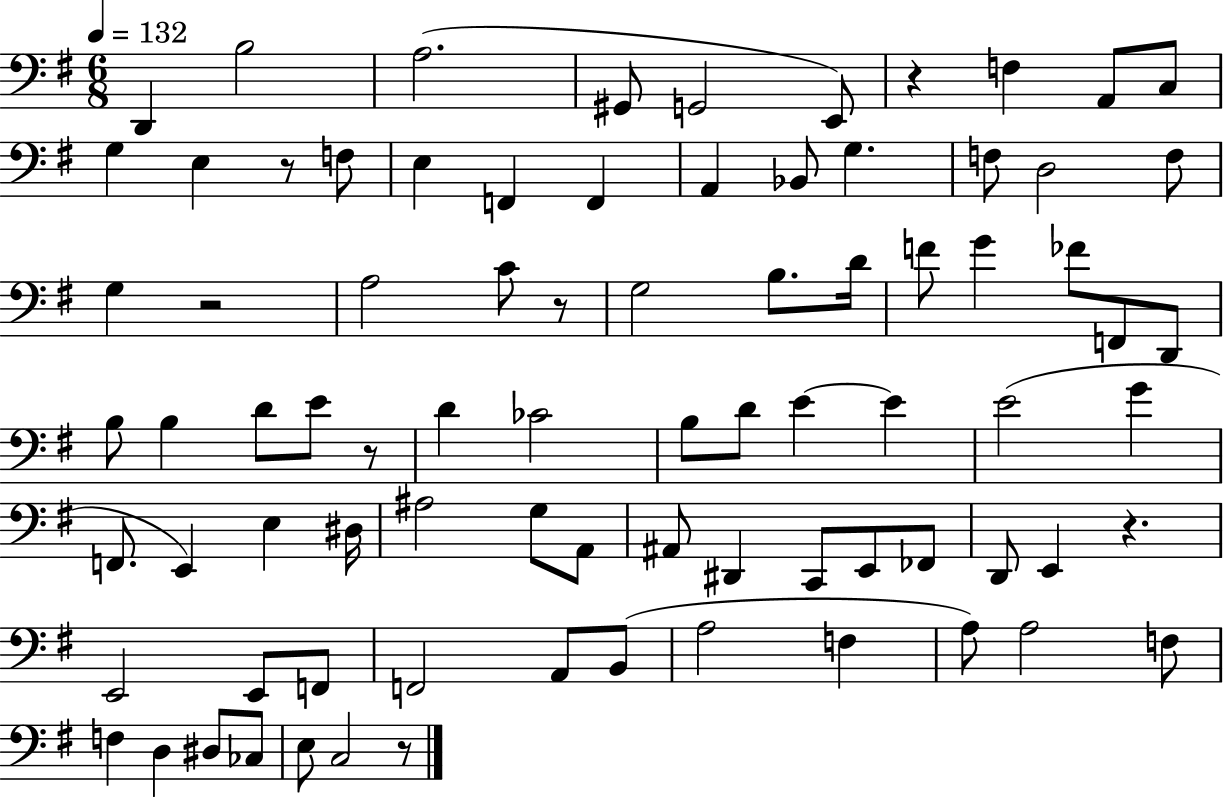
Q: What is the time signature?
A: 6/8